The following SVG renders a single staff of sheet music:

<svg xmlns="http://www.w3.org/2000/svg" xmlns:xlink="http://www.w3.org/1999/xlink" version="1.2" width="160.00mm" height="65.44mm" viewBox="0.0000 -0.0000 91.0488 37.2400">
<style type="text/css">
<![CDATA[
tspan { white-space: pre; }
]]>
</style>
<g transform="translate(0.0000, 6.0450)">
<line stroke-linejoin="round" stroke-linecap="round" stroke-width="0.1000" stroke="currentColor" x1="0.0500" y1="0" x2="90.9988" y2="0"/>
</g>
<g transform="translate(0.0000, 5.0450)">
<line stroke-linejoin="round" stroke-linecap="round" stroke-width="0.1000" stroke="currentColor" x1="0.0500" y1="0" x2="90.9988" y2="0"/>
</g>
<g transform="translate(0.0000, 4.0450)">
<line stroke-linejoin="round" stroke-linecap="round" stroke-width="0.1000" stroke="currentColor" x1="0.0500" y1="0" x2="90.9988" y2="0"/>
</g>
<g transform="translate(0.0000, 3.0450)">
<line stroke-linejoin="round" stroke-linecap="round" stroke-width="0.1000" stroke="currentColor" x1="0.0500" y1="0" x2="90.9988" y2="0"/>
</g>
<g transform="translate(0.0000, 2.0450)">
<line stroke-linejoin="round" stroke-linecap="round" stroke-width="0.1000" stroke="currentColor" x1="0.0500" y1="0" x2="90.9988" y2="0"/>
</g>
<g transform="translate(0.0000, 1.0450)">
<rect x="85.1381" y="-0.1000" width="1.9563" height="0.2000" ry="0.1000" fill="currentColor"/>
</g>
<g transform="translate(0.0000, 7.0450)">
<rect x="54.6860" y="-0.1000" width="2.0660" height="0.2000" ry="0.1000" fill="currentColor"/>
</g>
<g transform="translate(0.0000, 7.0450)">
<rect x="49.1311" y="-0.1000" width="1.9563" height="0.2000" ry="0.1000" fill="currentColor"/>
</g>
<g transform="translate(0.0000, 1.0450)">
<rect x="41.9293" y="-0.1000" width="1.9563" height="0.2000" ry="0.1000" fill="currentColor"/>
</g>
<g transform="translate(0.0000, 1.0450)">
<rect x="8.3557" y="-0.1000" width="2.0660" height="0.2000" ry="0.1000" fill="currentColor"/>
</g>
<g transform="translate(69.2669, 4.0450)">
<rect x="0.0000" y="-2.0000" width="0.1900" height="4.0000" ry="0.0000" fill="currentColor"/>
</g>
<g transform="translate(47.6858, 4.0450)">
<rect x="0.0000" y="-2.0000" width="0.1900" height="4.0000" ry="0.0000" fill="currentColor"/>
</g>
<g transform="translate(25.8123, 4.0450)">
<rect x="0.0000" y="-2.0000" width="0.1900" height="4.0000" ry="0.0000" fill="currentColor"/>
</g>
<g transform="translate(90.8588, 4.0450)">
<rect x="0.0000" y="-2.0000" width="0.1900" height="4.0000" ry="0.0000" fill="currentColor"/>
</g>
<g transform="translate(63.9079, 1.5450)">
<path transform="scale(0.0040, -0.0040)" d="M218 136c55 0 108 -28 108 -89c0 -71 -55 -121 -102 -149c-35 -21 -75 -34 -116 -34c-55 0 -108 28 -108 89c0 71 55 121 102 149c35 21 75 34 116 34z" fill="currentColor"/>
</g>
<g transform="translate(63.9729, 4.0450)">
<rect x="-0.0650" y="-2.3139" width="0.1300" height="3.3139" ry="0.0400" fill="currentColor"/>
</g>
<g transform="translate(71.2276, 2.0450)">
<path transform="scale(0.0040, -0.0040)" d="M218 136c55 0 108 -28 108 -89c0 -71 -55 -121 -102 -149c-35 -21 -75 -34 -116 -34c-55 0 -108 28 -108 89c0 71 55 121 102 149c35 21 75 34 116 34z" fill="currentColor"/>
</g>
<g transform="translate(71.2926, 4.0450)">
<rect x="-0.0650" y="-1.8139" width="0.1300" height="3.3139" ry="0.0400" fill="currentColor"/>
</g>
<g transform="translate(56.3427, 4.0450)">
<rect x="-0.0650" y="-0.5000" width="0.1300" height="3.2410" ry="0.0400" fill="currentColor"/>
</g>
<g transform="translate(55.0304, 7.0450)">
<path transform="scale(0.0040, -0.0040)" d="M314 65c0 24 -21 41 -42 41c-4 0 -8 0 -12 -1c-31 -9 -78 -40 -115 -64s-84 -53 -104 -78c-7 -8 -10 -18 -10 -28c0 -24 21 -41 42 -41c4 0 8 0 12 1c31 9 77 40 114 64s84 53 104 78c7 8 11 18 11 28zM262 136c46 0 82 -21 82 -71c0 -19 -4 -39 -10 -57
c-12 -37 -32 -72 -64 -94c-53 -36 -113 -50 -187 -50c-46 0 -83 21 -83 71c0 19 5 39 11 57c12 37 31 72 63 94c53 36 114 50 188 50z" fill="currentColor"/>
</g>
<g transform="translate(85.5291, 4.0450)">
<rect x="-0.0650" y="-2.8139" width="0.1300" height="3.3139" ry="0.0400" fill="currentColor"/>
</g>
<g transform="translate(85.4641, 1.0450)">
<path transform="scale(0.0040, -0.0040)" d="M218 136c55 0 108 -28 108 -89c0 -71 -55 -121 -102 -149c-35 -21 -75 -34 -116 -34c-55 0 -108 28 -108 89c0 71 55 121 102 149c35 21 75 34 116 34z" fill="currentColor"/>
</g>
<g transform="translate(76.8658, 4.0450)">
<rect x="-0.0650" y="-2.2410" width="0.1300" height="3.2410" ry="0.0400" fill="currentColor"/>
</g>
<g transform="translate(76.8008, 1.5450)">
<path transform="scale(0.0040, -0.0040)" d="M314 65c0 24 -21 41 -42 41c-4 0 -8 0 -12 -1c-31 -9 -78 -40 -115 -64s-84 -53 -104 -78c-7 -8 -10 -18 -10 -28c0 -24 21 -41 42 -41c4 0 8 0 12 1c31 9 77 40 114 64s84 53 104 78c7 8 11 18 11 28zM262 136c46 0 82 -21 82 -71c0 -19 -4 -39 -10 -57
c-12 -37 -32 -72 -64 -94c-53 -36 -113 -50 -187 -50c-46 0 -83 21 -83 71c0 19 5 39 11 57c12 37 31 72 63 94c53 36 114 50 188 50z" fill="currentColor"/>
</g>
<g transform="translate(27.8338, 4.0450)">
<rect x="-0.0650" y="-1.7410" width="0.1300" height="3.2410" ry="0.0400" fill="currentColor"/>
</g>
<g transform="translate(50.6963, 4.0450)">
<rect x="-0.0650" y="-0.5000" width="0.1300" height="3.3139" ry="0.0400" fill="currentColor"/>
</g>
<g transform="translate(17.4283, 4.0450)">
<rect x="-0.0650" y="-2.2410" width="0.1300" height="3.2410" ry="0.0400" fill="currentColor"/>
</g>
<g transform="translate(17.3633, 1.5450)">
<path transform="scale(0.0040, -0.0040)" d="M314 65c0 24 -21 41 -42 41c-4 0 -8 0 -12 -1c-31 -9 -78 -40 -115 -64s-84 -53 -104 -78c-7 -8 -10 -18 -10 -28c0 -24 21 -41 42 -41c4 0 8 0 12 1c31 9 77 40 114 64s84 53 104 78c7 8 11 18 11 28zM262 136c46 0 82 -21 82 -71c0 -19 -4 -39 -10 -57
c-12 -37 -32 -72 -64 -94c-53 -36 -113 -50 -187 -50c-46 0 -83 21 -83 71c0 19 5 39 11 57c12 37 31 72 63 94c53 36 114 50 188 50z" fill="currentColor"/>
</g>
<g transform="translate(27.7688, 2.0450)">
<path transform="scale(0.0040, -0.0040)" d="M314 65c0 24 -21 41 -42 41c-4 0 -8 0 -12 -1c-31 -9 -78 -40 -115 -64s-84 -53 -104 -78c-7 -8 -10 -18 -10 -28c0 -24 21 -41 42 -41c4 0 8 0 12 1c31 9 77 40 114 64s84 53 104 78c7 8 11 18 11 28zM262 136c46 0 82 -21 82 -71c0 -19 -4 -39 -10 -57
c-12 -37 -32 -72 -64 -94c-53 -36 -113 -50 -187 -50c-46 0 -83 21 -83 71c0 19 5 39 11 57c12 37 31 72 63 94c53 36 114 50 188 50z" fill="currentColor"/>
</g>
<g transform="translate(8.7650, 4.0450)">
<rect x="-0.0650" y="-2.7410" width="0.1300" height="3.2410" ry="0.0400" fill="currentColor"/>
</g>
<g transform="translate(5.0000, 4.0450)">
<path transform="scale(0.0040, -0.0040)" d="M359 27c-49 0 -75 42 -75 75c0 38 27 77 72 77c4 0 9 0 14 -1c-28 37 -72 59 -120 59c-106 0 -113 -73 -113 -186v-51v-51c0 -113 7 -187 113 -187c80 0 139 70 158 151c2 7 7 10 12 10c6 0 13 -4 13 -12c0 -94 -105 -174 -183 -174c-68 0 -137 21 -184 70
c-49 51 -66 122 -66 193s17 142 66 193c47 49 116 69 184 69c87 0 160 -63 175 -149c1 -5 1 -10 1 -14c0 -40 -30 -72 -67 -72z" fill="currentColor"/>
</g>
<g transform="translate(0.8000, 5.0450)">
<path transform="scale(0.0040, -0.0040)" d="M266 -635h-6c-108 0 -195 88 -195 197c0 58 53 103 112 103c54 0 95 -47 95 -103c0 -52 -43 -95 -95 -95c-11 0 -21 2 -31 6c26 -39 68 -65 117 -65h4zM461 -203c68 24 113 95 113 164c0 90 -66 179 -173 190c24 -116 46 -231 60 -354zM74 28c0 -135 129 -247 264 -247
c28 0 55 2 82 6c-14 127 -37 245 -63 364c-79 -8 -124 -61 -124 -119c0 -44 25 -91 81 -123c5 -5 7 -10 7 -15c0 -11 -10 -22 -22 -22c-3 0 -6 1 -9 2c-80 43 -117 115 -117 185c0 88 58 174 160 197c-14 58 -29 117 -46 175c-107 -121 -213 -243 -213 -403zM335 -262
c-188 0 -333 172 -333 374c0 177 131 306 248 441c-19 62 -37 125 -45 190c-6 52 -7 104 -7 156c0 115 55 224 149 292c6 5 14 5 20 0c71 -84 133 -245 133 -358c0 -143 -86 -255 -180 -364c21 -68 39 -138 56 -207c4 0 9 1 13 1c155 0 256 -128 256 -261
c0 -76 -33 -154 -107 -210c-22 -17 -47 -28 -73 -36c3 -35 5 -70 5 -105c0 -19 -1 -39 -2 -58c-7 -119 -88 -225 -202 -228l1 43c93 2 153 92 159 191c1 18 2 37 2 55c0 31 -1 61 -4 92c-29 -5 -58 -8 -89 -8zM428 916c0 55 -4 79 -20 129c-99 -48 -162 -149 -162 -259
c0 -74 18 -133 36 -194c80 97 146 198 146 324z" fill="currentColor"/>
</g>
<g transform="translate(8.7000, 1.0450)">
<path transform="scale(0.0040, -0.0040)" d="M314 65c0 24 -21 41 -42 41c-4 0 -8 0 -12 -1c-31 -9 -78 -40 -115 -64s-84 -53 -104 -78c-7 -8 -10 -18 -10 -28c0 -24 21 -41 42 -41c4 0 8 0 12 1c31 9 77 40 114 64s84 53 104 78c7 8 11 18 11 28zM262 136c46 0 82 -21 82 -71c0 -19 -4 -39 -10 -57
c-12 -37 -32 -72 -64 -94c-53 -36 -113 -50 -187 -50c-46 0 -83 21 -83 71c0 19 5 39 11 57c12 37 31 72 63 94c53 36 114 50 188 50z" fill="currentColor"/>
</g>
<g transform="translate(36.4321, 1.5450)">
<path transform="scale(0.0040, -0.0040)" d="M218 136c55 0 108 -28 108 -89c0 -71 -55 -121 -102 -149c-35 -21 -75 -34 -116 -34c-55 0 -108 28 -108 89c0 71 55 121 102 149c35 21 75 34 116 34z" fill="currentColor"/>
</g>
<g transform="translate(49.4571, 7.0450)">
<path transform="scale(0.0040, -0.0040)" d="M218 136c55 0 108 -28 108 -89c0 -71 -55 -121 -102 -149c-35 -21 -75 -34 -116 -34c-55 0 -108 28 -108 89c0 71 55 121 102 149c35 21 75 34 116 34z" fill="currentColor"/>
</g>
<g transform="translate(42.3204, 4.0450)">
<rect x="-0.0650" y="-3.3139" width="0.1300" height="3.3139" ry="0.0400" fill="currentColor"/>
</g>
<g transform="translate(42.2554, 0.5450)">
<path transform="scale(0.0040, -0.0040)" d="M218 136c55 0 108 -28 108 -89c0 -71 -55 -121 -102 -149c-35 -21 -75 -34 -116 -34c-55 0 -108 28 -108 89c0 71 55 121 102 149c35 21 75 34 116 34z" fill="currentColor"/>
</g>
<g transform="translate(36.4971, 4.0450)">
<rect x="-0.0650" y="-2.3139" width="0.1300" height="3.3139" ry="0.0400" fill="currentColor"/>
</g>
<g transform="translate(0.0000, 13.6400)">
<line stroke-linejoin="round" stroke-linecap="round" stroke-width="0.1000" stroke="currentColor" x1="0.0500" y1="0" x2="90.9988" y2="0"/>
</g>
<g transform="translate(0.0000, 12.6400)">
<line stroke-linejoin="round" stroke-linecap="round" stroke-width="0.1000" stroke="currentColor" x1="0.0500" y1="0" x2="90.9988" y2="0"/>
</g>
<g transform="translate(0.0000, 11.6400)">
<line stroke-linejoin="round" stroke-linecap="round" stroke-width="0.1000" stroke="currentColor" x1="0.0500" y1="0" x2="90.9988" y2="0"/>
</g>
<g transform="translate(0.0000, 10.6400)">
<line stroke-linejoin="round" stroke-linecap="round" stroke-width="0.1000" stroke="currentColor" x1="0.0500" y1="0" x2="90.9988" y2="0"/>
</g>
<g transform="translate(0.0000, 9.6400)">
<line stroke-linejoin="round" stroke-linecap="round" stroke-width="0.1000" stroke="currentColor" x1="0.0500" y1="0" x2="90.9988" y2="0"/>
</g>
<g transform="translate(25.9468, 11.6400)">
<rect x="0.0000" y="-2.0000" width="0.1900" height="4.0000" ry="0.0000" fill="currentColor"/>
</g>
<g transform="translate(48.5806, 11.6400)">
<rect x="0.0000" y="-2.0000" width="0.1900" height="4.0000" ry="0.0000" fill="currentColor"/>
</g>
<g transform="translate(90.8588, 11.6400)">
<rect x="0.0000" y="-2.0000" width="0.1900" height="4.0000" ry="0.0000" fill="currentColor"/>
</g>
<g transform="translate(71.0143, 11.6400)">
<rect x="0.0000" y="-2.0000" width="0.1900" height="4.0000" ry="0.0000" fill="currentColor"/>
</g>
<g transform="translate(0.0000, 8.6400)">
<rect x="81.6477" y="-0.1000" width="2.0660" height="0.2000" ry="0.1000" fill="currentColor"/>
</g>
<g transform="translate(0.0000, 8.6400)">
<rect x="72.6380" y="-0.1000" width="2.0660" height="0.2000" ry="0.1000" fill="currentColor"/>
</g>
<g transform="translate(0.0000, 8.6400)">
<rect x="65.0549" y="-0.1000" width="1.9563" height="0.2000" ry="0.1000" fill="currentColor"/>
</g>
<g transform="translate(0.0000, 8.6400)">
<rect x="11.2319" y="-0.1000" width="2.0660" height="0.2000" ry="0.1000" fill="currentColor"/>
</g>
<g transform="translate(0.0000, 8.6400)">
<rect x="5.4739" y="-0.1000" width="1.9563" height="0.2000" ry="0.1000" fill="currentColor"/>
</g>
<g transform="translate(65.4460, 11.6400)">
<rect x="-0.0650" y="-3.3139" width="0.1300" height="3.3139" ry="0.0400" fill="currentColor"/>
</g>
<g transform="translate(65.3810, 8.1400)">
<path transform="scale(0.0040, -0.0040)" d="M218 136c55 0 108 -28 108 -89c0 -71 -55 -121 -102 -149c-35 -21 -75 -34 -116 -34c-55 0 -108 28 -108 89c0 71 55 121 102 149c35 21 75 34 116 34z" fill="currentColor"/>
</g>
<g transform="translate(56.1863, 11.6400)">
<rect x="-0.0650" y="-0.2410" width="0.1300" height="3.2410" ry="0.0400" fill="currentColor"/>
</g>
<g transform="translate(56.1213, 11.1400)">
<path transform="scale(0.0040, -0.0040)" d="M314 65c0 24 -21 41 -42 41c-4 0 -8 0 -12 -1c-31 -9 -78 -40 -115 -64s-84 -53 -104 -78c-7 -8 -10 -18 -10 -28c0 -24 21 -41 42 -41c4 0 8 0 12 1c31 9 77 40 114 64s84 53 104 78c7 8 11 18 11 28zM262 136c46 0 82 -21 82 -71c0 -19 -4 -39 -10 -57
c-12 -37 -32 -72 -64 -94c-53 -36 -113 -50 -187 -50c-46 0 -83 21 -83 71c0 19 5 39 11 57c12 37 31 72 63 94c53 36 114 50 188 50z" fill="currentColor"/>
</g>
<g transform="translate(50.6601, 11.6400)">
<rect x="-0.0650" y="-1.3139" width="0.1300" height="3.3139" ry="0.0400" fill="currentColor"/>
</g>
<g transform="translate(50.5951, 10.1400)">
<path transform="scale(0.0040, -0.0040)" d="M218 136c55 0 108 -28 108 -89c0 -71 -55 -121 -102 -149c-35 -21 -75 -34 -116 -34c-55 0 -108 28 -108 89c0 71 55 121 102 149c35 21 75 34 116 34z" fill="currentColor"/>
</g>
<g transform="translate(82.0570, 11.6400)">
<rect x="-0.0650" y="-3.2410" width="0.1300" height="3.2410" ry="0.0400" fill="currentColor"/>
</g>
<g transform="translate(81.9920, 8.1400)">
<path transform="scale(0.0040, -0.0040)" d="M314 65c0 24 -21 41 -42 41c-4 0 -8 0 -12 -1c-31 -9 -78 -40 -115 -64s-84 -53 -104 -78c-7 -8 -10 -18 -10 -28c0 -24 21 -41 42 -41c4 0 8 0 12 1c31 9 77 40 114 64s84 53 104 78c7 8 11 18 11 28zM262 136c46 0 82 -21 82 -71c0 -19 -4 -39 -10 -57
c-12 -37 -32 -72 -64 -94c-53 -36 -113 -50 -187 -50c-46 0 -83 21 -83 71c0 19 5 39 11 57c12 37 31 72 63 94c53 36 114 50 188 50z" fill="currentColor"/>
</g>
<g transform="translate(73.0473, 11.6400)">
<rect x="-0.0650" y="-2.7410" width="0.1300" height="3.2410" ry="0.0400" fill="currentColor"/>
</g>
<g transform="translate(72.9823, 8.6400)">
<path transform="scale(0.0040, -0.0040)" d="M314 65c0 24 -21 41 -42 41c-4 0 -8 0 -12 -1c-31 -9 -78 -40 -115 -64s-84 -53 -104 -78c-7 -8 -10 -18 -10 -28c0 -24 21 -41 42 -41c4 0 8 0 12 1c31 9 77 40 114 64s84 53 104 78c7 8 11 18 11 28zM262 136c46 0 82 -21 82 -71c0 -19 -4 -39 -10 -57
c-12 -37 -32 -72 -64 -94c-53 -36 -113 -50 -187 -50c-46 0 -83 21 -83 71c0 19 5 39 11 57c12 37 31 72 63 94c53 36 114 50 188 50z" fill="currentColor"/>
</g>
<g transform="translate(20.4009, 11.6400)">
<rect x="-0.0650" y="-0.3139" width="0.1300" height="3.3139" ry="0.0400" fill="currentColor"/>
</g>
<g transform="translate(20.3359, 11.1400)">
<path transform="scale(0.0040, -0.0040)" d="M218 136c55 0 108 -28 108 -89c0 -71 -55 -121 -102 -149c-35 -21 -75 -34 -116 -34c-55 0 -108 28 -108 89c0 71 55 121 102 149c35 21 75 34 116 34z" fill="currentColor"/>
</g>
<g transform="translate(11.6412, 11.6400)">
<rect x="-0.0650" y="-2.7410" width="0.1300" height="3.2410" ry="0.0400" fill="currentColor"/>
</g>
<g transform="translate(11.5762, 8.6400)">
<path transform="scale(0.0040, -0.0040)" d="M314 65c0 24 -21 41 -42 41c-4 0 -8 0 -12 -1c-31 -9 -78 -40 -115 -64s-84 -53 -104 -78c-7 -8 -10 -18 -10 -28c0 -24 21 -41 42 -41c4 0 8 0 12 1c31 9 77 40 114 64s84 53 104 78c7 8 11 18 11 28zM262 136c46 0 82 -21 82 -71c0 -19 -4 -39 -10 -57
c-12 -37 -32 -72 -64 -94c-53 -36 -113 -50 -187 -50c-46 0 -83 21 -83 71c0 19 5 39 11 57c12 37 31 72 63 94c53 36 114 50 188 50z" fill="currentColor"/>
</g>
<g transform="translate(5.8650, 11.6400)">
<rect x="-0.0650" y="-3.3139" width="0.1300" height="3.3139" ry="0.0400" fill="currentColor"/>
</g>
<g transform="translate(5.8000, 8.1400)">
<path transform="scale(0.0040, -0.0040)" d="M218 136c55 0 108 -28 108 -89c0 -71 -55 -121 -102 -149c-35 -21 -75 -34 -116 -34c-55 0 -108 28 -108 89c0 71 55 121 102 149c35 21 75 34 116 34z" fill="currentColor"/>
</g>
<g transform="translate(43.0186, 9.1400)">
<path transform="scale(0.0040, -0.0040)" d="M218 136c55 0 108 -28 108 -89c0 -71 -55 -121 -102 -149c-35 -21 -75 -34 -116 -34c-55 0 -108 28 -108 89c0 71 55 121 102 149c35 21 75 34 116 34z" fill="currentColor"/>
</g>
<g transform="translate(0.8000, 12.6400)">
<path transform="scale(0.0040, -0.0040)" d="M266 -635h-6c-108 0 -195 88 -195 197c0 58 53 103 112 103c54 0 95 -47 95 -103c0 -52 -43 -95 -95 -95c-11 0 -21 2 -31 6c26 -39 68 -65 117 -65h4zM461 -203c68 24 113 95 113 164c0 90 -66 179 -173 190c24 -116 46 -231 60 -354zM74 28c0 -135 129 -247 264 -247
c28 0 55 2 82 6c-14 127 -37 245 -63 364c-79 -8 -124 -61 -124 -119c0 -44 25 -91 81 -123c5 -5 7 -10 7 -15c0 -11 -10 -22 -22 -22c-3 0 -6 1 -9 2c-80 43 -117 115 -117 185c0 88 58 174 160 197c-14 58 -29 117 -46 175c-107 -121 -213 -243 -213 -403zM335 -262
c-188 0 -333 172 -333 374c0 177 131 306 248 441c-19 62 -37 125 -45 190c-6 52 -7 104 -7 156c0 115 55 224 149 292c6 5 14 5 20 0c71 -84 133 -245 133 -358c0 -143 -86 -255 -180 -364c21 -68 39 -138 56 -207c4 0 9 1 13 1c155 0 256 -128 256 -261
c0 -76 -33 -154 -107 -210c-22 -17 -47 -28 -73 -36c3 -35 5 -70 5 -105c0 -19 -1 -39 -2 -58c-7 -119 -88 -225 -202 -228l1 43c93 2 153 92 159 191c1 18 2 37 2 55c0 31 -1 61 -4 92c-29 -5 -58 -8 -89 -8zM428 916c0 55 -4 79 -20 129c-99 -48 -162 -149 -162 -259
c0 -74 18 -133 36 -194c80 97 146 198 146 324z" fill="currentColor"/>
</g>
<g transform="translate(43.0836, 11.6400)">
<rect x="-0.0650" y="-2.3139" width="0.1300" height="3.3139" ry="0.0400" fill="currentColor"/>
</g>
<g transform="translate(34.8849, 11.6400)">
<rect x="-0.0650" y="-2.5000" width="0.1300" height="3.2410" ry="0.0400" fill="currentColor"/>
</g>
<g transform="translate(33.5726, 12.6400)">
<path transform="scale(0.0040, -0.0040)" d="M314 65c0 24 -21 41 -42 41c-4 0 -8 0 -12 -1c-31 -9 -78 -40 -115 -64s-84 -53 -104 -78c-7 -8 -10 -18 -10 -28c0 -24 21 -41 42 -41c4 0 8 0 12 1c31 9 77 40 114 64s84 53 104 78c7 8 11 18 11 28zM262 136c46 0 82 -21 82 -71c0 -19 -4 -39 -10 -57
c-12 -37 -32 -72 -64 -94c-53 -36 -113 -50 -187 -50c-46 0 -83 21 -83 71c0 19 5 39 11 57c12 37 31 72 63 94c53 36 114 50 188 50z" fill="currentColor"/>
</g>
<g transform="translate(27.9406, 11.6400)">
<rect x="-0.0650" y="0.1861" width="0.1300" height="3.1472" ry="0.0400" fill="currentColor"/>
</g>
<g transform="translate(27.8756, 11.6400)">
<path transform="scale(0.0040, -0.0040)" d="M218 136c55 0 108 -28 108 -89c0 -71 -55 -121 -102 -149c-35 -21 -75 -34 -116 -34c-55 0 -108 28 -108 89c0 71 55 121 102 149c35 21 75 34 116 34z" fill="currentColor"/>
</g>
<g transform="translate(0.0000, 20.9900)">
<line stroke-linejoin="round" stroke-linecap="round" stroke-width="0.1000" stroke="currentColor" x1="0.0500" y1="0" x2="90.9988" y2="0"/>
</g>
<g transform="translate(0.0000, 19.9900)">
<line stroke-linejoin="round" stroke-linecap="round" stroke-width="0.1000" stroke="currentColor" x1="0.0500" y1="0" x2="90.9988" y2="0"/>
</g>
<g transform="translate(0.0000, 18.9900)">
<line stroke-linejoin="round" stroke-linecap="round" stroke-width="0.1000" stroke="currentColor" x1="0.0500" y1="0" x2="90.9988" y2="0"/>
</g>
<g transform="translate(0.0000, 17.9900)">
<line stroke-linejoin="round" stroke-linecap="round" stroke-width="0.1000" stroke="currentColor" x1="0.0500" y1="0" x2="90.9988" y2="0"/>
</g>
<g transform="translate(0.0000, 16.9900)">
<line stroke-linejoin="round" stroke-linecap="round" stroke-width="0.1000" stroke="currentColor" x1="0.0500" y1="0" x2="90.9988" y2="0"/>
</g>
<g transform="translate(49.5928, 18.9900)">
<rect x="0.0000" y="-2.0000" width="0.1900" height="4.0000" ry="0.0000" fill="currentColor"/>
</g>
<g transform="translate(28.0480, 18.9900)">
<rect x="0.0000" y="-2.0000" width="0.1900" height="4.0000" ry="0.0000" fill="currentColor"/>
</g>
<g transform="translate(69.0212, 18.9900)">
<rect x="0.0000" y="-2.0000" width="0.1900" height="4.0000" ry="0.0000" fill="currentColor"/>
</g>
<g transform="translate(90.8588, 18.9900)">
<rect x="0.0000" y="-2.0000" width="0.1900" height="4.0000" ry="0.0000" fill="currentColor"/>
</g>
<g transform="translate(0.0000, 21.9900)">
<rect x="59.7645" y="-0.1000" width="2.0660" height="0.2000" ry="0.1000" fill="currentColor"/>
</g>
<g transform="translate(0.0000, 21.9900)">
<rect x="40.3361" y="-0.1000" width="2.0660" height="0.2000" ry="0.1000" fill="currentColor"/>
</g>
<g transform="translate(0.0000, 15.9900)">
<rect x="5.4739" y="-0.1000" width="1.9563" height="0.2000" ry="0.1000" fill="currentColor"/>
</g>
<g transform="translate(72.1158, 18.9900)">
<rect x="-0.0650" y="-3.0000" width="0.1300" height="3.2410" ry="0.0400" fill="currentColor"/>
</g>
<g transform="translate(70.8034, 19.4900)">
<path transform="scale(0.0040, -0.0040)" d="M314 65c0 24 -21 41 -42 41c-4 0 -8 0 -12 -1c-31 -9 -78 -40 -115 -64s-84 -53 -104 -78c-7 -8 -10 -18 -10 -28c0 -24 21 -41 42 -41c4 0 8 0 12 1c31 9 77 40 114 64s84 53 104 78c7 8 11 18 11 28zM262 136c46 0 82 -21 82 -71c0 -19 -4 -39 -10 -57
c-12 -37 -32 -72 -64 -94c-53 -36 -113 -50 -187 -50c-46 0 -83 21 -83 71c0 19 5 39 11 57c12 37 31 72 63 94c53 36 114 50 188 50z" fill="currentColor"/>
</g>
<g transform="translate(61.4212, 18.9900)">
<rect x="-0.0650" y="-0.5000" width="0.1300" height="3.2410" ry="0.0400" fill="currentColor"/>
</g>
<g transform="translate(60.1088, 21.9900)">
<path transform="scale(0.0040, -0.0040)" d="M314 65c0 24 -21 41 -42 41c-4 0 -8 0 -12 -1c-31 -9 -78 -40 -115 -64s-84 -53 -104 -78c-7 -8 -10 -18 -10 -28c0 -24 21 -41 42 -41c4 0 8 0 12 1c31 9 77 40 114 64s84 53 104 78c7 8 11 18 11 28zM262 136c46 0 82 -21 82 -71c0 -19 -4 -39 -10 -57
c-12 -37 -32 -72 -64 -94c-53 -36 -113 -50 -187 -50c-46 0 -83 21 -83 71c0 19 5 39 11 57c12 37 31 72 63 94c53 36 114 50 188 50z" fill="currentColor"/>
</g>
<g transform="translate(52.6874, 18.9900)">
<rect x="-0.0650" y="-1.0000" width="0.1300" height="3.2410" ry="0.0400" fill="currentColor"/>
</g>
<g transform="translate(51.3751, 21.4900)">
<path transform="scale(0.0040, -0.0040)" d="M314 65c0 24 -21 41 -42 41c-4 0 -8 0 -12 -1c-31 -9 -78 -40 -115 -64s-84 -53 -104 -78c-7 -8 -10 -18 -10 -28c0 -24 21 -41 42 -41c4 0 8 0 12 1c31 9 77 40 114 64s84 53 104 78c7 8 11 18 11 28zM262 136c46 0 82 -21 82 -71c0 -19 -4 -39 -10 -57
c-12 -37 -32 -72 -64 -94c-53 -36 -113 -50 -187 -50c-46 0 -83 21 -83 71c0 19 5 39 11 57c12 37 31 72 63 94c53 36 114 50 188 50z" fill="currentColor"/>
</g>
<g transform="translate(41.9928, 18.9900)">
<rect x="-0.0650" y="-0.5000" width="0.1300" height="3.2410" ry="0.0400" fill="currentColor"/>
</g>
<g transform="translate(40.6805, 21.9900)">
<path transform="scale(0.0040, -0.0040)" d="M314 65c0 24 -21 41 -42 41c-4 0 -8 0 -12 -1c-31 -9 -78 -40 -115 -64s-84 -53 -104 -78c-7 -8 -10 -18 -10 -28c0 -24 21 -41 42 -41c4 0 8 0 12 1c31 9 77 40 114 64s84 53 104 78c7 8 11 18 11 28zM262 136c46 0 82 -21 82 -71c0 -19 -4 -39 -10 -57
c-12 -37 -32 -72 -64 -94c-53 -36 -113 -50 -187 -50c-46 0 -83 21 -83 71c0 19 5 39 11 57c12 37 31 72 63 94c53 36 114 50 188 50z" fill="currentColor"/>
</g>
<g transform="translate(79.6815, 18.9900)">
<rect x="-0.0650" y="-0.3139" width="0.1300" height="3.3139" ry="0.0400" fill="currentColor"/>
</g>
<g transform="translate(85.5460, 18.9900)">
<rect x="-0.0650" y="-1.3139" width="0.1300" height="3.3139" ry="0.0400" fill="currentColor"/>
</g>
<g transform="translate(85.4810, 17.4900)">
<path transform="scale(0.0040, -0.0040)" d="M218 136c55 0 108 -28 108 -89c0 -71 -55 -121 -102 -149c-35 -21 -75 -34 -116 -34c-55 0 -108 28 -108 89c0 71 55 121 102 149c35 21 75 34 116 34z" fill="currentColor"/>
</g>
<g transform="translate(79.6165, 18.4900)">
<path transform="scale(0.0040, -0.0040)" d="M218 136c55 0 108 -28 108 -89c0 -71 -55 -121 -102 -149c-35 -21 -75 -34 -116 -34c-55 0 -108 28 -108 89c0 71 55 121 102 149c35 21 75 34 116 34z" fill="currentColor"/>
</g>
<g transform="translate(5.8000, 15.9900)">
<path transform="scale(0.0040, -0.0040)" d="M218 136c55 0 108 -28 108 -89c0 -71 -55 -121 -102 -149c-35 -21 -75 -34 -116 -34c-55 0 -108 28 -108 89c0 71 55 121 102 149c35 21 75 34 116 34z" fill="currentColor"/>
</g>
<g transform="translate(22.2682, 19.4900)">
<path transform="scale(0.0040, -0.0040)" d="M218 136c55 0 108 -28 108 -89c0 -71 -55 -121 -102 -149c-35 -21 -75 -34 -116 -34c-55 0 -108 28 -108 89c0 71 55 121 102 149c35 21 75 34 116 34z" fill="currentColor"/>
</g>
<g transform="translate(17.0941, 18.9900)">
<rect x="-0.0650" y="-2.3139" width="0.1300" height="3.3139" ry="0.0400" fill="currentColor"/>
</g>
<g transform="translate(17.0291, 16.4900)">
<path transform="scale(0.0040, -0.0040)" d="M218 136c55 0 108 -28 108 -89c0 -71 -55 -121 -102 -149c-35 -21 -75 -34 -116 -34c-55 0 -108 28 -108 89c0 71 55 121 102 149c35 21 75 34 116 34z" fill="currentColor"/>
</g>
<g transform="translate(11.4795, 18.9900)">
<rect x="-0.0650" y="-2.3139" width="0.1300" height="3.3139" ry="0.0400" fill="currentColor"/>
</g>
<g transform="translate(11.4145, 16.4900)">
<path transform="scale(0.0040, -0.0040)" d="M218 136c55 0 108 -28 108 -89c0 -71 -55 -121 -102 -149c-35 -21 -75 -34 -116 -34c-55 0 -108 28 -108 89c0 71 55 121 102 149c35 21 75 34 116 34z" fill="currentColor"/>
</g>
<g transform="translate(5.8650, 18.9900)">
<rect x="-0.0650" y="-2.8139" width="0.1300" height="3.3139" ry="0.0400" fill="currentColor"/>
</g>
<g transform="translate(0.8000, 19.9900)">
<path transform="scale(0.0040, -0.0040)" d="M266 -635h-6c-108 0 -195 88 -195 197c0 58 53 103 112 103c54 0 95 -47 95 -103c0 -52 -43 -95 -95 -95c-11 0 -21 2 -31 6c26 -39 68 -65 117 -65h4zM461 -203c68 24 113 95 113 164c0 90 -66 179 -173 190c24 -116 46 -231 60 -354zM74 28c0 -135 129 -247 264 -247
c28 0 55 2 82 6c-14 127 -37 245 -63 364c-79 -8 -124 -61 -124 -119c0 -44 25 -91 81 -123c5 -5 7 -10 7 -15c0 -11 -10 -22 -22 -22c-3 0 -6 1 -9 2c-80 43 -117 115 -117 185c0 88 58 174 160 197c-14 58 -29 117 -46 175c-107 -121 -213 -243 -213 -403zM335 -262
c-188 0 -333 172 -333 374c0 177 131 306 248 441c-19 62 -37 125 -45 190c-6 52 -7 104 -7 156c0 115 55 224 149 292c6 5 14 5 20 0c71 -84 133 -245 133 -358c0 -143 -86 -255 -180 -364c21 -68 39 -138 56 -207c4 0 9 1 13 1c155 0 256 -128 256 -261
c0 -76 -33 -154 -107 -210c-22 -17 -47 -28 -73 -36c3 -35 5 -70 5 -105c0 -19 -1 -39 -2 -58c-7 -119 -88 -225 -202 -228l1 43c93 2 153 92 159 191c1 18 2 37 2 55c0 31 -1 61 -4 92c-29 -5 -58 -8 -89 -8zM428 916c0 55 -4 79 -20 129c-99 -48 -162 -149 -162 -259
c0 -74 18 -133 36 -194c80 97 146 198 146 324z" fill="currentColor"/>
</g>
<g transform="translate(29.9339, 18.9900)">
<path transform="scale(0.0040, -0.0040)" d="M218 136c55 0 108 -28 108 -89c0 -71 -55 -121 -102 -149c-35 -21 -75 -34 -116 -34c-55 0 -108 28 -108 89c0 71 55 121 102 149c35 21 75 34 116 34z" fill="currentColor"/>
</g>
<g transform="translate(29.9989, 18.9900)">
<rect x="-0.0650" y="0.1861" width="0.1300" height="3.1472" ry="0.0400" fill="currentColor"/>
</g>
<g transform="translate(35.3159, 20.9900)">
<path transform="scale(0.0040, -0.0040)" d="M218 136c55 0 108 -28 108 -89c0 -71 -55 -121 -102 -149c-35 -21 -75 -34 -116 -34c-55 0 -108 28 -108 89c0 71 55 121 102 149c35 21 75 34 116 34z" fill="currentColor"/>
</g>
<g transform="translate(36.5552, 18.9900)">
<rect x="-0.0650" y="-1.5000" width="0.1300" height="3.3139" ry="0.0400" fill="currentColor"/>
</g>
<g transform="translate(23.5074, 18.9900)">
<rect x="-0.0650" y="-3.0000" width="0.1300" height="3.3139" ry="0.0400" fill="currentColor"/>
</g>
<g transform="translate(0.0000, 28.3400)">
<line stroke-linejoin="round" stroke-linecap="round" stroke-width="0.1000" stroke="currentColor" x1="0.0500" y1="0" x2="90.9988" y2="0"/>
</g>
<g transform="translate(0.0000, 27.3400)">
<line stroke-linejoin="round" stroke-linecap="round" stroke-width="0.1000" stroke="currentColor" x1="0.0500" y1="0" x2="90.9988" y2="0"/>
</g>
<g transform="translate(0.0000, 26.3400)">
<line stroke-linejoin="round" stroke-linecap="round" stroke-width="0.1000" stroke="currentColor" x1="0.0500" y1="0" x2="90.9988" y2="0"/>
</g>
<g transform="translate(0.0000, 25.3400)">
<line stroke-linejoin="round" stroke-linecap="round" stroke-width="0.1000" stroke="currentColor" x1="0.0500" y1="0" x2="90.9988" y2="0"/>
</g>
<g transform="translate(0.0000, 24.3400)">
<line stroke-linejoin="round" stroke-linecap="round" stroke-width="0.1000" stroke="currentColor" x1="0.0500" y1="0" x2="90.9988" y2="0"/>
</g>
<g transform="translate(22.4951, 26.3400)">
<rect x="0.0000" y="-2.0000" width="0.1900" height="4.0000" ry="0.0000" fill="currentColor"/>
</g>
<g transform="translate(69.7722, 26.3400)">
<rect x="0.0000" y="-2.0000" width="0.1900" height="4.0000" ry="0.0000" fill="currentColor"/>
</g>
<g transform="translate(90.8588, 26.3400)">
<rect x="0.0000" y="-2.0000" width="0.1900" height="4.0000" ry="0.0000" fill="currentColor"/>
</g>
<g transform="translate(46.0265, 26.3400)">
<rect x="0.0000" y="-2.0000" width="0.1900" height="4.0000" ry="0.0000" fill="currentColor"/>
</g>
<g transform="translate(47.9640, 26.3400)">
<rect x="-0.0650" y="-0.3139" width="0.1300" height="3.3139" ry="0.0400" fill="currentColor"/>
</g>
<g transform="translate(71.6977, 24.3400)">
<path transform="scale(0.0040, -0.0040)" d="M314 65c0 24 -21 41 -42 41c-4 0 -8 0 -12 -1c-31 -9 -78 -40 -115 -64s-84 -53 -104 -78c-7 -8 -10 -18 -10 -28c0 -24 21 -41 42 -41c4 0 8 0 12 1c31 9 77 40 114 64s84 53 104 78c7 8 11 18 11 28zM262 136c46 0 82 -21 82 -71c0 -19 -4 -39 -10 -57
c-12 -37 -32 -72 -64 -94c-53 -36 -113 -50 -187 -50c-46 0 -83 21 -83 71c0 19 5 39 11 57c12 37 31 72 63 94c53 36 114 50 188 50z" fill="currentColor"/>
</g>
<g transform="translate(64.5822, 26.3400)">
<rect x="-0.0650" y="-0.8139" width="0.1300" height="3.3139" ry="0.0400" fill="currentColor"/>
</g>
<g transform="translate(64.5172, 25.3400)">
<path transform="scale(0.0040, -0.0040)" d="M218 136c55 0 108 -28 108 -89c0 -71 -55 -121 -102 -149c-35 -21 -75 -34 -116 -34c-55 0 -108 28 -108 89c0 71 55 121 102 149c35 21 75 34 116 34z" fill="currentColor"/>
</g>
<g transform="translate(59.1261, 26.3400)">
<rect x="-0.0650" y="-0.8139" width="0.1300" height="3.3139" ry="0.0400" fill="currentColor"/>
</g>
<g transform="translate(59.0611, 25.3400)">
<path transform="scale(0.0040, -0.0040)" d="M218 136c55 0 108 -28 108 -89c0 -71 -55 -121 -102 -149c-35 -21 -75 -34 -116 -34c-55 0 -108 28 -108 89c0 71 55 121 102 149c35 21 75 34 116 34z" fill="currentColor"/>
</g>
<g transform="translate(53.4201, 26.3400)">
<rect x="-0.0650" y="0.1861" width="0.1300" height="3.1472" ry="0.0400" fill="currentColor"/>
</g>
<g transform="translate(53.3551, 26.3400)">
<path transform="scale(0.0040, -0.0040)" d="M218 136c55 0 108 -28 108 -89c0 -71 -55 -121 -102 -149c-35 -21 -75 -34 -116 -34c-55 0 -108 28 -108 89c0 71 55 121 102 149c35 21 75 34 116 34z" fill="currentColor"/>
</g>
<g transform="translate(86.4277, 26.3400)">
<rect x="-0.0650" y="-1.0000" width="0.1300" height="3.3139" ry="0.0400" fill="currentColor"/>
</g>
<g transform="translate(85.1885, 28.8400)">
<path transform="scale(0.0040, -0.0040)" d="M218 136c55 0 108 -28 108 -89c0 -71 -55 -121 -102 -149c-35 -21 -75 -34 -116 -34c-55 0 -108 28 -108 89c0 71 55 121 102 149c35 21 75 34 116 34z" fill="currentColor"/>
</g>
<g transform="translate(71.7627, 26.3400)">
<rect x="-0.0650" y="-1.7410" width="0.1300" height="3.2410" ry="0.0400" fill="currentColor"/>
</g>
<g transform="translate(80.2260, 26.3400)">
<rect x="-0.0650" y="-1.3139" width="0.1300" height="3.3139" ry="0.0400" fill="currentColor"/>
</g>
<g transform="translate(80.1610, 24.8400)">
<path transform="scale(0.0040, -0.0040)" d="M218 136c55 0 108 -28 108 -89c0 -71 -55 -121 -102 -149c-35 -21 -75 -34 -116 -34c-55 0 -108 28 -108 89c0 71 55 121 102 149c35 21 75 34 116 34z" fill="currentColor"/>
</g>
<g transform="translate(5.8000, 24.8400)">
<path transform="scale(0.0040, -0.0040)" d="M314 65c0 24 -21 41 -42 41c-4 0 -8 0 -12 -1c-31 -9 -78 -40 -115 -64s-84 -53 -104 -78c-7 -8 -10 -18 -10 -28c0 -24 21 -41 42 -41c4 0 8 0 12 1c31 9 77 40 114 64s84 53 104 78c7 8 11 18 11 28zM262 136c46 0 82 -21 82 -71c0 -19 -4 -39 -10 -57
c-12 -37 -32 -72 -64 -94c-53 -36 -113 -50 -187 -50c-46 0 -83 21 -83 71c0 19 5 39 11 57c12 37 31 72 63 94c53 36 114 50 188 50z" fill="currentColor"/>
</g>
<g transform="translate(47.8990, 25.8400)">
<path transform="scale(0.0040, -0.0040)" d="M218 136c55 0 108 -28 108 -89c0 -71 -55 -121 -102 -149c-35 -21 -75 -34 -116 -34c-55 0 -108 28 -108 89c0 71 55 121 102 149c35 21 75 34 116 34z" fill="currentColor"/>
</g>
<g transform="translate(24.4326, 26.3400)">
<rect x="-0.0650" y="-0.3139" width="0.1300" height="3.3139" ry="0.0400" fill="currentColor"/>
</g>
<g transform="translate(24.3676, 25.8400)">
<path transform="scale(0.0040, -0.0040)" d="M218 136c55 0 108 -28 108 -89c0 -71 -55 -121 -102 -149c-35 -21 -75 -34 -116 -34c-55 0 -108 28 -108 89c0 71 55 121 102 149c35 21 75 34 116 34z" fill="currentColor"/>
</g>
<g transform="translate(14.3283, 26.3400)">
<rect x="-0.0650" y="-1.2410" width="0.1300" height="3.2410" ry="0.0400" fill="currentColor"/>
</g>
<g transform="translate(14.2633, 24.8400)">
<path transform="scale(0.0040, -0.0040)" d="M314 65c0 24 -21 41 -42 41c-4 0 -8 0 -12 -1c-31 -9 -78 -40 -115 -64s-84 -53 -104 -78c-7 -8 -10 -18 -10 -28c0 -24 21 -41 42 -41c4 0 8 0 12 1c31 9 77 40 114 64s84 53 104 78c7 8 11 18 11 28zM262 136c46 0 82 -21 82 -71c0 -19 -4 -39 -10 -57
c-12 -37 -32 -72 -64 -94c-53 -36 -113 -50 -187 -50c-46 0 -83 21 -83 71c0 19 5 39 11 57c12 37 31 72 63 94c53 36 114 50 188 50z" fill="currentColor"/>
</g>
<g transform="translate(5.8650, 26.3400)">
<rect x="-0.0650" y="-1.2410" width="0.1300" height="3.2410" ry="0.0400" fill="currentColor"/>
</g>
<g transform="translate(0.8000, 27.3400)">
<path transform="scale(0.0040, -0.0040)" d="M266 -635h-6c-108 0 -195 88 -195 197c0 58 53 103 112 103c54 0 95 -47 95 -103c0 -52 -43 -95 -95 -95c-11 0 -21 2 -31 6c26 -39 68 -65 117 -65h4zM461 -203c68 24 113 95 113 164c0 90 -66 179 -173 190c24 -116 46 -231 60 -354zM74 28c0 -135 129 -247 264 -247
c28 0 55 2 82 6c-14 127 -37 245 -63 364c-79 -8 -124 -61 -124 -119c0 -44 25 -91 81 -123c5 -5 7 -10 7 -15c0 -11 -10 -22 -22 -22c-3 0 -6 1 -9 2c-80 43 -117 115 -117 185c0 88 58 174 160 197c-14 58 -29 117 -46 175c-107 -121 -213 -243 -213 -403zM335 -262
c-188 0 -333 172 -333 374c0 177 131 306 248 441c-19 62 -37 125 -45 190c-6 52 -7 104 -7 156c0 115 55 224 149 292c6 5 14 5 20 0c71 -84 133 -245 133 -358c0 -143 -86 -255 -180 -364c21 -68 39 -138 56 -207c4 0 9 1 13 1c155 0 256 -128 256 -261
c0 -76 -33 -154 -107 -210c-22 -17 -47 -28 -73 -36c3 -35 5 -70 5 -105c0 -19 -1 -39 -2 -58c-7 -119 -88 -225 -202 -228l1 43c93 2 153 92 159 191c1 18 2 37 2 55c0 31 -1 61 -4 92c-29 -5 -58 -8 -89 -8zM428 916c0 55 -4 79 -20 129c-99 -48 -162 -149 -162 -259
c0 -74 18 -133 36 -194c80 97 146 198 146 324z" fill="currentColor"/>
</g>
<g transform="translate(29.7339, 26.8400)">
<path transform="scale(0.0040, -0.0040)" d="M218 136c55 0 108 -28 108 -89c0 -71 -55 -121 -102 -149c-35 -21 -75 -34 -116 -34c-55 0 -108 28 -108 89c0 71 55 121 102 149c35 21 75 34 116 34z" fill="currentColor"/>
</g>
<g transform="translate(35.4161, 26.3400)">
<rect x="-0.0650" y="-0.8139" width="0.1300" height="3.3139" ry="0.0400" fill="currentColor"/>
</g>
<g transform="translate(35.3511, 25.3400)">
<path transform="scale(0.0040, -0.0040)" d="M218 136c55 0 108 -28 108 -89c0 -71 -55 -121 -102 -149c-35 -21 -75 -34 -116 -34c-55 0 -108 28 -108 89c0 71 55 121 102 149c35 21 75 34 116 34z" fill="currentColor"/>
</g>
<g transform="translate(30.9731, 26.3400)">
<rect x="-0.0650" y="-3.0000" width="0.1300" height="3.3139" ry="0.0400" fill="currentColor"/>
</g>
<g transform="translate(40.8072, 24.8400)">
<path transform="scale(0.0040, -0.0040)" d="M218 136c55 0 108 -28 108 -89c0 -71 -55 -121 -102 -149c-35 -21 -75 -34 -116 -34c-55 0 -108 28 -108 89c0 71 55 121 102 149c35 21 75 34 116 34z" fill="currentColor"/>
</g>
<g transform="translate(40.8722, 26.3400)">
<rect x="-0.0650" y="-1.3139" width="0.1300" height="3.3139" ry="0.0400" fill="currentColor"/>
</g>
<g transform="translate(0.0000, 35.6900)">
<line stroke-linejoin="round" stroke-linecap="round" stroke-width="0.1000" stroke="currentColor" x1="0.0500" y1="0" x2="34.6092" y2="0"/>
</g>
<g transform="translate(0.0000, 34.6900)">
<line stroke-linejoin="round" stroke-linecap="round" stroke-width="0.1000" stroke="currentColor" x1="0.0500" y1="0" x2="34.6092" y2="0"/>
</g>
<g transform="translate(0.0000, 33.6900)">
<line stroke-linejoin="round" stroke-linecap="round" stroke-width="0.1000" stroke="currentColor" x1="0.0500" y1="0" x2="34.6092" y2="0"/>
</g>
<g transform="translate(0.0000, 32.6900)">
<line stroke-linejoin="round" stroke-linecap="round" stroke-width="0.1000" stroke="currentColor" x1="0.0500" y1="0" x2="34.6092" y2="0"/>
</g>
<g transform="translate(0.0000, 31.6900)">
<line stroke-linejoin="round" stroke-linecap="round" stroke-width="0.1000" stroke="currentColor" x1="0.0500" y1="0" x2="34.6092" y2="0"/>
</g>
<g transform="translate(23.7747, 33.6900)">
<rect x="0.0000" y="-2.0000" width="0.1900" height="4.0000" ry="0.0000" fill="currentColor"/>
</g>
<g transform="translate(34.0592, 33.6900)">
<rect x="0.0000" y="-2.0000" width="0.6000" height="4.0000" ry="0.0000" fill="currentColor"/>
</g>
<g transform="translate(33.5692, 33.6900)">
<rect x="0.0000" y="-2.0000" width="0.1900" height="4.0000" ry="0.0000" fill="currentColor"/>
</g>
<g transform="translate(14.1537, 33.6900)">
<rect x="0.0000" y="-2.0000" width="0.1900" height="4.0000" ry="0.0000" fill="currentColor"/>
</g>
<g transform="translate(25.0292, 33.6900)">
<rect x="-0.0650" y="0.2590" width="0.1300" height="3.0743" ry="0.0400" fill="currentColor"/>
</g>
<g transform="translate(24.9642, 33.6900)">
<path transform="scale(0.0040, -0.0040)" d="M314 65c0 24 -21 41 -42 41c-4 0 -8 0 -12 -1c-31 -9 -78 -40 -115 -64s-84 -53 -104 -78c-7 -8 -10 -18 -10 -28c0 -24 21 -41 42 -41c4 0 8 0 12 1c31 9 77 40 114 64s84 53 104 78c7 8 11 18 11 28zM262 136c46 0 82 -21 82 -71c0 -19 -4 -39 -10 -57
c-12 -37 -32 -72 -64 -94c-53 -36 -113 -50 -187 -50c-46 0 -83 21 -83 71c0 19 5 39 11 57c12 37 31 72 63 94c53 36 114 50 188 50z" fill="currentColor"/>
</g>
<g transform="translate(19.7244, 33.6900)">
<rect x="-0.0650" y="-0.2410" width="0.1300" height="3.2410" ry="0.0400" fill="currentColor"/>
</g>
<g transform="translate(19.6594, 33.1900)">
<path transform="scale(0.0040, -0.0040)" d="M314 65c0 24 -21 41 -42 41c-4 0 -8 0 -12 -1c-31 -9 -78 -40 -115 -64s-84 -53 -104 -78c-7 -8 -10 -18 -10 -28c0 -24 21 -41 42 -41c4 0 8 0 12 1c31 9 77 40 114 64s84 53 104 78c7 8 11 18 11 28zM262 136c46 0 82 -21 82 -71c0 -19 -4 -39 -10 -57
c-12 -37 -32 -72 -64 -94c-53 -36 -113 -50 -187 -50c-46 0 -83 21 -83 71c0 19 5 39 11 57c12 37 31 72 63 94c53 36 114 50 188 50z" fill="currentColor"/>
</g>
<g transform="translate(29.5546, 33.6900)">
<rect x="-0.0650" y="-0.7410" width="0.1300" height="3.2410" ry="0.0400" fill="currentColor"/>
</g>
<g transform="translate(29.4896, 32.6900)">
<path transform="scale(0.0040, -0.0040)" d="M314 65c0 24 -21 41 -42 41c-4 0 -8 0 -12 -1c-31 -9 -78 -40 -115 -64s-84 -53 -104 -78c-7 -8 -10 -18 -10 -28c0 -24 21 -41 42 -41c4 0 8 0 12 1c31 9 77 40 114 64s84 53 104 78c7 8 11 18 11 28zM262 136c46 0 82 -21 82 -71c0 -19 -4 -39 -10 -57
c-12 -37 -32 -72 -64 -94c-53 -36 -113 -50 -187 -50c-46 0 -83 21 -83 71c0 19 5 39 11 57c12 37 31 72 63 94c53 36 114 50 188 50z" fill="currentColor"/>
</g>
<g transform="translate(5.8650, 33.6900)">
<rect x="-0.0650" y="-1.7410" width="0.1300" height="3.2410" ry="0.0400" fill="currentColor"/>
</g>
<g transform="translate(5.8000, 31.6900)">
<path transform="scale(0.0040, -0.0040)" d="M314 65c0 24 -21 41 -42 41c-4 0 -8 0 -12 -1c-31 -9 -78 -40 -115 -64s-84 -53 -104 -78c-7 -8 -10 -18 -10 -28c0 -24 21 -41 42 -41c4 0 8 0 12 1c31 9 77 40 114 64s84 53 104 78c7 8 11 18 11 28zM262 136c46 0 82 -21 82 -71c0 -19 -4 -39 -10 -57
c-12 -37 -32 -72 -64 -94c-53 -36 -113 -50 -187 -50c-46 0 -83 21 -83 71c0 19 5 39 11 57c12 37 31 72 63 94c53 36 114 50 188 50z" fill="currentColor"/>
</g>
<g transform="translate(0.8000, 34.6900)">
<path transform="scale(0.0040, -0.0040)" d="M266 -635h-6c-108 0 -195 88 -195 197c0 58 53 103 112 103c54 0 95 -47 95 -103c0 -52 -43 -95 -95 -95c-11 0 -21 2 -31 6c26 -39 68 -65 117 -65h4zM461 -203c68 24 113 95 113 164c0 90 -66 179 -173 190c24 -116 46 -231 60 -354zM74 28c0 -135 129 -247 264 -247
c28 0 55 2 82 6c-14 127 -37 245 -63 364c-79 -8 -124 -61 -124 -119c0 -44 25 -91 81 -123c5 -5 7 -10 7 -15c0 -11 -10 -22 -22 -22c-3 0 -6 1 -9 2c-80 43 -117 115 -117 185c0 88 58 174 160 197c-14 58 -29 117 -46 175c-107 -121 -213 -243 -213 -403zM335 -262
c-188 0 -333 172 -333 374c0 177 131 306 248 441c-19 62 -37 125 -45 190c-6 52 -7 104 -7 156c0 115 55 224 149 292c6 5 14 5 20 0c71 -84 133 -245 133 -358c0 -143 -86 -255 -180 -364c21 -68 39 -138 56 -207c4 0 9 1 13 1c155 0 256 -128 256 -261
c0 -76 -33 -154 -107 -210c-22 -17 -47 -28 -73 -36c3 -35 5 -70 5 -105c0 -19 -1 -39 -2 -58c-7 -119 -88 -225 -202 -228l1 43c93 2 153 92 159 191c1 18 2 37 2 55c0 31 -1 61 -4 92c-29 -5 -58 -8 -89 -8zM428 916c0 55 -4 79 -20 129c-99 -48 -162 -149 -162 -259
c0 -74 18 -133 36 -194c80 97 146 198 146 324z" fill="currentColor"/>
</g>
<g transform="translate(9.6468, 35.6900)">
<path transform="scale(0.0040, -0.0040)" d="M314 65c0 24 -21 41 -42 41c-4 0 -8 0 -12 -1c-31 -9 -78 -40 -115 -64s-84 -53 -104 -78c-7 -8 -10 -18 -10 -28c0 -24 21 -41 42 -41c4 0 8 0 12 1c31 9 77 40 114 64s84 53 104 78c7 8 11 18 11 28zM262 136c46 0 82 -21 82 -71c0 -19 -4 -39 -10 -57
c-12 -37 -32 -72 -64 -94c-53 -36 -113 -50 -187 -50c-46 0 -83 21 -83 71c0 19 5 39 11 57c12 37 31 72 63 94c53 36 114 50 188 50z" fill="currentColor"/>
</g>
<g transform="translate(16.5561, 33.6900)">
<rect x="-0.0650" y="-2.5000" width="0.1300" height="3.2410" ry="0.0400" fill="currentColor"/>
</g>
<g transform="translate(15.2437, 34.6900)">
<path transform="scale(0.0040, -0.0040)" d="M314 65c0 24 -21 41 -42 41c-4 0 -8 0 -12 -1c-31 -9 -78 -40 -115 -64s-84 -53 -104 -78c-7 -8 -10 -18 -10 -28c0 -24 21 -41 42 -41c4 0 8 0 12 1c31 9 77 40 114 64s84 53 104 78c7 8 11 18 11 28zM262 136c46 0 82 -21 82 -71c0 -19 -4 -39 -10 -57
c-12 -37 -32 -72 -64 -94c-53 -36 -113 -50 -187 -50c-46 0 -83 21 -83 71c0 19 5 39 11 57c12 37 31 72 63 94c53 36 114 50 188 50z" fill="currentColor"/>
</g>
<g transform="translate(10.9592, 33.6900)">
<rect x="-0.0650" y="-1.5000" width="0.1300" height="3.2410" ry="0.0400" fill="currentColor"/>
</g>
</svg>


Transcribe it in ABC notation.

X:1
T:
M:C
L:1/8
K:C
a4 g4 | f4 g2 b2 | C2 C4 g2 | f2 g4 a2 |
b2 a4 c2 | B2 G4 g2 | e2 c4 b2 | a4 b4 |
a2 g2 g2 A2 | B2 E2 C4 | D4 C4 | A4 c2 e2 |
e4 e4 | c2 A2 d2 e2 | c2 B2 d2 d2 | f4 e2 D2 |
f4 E4 | G4 c4 | B4 d4 |]